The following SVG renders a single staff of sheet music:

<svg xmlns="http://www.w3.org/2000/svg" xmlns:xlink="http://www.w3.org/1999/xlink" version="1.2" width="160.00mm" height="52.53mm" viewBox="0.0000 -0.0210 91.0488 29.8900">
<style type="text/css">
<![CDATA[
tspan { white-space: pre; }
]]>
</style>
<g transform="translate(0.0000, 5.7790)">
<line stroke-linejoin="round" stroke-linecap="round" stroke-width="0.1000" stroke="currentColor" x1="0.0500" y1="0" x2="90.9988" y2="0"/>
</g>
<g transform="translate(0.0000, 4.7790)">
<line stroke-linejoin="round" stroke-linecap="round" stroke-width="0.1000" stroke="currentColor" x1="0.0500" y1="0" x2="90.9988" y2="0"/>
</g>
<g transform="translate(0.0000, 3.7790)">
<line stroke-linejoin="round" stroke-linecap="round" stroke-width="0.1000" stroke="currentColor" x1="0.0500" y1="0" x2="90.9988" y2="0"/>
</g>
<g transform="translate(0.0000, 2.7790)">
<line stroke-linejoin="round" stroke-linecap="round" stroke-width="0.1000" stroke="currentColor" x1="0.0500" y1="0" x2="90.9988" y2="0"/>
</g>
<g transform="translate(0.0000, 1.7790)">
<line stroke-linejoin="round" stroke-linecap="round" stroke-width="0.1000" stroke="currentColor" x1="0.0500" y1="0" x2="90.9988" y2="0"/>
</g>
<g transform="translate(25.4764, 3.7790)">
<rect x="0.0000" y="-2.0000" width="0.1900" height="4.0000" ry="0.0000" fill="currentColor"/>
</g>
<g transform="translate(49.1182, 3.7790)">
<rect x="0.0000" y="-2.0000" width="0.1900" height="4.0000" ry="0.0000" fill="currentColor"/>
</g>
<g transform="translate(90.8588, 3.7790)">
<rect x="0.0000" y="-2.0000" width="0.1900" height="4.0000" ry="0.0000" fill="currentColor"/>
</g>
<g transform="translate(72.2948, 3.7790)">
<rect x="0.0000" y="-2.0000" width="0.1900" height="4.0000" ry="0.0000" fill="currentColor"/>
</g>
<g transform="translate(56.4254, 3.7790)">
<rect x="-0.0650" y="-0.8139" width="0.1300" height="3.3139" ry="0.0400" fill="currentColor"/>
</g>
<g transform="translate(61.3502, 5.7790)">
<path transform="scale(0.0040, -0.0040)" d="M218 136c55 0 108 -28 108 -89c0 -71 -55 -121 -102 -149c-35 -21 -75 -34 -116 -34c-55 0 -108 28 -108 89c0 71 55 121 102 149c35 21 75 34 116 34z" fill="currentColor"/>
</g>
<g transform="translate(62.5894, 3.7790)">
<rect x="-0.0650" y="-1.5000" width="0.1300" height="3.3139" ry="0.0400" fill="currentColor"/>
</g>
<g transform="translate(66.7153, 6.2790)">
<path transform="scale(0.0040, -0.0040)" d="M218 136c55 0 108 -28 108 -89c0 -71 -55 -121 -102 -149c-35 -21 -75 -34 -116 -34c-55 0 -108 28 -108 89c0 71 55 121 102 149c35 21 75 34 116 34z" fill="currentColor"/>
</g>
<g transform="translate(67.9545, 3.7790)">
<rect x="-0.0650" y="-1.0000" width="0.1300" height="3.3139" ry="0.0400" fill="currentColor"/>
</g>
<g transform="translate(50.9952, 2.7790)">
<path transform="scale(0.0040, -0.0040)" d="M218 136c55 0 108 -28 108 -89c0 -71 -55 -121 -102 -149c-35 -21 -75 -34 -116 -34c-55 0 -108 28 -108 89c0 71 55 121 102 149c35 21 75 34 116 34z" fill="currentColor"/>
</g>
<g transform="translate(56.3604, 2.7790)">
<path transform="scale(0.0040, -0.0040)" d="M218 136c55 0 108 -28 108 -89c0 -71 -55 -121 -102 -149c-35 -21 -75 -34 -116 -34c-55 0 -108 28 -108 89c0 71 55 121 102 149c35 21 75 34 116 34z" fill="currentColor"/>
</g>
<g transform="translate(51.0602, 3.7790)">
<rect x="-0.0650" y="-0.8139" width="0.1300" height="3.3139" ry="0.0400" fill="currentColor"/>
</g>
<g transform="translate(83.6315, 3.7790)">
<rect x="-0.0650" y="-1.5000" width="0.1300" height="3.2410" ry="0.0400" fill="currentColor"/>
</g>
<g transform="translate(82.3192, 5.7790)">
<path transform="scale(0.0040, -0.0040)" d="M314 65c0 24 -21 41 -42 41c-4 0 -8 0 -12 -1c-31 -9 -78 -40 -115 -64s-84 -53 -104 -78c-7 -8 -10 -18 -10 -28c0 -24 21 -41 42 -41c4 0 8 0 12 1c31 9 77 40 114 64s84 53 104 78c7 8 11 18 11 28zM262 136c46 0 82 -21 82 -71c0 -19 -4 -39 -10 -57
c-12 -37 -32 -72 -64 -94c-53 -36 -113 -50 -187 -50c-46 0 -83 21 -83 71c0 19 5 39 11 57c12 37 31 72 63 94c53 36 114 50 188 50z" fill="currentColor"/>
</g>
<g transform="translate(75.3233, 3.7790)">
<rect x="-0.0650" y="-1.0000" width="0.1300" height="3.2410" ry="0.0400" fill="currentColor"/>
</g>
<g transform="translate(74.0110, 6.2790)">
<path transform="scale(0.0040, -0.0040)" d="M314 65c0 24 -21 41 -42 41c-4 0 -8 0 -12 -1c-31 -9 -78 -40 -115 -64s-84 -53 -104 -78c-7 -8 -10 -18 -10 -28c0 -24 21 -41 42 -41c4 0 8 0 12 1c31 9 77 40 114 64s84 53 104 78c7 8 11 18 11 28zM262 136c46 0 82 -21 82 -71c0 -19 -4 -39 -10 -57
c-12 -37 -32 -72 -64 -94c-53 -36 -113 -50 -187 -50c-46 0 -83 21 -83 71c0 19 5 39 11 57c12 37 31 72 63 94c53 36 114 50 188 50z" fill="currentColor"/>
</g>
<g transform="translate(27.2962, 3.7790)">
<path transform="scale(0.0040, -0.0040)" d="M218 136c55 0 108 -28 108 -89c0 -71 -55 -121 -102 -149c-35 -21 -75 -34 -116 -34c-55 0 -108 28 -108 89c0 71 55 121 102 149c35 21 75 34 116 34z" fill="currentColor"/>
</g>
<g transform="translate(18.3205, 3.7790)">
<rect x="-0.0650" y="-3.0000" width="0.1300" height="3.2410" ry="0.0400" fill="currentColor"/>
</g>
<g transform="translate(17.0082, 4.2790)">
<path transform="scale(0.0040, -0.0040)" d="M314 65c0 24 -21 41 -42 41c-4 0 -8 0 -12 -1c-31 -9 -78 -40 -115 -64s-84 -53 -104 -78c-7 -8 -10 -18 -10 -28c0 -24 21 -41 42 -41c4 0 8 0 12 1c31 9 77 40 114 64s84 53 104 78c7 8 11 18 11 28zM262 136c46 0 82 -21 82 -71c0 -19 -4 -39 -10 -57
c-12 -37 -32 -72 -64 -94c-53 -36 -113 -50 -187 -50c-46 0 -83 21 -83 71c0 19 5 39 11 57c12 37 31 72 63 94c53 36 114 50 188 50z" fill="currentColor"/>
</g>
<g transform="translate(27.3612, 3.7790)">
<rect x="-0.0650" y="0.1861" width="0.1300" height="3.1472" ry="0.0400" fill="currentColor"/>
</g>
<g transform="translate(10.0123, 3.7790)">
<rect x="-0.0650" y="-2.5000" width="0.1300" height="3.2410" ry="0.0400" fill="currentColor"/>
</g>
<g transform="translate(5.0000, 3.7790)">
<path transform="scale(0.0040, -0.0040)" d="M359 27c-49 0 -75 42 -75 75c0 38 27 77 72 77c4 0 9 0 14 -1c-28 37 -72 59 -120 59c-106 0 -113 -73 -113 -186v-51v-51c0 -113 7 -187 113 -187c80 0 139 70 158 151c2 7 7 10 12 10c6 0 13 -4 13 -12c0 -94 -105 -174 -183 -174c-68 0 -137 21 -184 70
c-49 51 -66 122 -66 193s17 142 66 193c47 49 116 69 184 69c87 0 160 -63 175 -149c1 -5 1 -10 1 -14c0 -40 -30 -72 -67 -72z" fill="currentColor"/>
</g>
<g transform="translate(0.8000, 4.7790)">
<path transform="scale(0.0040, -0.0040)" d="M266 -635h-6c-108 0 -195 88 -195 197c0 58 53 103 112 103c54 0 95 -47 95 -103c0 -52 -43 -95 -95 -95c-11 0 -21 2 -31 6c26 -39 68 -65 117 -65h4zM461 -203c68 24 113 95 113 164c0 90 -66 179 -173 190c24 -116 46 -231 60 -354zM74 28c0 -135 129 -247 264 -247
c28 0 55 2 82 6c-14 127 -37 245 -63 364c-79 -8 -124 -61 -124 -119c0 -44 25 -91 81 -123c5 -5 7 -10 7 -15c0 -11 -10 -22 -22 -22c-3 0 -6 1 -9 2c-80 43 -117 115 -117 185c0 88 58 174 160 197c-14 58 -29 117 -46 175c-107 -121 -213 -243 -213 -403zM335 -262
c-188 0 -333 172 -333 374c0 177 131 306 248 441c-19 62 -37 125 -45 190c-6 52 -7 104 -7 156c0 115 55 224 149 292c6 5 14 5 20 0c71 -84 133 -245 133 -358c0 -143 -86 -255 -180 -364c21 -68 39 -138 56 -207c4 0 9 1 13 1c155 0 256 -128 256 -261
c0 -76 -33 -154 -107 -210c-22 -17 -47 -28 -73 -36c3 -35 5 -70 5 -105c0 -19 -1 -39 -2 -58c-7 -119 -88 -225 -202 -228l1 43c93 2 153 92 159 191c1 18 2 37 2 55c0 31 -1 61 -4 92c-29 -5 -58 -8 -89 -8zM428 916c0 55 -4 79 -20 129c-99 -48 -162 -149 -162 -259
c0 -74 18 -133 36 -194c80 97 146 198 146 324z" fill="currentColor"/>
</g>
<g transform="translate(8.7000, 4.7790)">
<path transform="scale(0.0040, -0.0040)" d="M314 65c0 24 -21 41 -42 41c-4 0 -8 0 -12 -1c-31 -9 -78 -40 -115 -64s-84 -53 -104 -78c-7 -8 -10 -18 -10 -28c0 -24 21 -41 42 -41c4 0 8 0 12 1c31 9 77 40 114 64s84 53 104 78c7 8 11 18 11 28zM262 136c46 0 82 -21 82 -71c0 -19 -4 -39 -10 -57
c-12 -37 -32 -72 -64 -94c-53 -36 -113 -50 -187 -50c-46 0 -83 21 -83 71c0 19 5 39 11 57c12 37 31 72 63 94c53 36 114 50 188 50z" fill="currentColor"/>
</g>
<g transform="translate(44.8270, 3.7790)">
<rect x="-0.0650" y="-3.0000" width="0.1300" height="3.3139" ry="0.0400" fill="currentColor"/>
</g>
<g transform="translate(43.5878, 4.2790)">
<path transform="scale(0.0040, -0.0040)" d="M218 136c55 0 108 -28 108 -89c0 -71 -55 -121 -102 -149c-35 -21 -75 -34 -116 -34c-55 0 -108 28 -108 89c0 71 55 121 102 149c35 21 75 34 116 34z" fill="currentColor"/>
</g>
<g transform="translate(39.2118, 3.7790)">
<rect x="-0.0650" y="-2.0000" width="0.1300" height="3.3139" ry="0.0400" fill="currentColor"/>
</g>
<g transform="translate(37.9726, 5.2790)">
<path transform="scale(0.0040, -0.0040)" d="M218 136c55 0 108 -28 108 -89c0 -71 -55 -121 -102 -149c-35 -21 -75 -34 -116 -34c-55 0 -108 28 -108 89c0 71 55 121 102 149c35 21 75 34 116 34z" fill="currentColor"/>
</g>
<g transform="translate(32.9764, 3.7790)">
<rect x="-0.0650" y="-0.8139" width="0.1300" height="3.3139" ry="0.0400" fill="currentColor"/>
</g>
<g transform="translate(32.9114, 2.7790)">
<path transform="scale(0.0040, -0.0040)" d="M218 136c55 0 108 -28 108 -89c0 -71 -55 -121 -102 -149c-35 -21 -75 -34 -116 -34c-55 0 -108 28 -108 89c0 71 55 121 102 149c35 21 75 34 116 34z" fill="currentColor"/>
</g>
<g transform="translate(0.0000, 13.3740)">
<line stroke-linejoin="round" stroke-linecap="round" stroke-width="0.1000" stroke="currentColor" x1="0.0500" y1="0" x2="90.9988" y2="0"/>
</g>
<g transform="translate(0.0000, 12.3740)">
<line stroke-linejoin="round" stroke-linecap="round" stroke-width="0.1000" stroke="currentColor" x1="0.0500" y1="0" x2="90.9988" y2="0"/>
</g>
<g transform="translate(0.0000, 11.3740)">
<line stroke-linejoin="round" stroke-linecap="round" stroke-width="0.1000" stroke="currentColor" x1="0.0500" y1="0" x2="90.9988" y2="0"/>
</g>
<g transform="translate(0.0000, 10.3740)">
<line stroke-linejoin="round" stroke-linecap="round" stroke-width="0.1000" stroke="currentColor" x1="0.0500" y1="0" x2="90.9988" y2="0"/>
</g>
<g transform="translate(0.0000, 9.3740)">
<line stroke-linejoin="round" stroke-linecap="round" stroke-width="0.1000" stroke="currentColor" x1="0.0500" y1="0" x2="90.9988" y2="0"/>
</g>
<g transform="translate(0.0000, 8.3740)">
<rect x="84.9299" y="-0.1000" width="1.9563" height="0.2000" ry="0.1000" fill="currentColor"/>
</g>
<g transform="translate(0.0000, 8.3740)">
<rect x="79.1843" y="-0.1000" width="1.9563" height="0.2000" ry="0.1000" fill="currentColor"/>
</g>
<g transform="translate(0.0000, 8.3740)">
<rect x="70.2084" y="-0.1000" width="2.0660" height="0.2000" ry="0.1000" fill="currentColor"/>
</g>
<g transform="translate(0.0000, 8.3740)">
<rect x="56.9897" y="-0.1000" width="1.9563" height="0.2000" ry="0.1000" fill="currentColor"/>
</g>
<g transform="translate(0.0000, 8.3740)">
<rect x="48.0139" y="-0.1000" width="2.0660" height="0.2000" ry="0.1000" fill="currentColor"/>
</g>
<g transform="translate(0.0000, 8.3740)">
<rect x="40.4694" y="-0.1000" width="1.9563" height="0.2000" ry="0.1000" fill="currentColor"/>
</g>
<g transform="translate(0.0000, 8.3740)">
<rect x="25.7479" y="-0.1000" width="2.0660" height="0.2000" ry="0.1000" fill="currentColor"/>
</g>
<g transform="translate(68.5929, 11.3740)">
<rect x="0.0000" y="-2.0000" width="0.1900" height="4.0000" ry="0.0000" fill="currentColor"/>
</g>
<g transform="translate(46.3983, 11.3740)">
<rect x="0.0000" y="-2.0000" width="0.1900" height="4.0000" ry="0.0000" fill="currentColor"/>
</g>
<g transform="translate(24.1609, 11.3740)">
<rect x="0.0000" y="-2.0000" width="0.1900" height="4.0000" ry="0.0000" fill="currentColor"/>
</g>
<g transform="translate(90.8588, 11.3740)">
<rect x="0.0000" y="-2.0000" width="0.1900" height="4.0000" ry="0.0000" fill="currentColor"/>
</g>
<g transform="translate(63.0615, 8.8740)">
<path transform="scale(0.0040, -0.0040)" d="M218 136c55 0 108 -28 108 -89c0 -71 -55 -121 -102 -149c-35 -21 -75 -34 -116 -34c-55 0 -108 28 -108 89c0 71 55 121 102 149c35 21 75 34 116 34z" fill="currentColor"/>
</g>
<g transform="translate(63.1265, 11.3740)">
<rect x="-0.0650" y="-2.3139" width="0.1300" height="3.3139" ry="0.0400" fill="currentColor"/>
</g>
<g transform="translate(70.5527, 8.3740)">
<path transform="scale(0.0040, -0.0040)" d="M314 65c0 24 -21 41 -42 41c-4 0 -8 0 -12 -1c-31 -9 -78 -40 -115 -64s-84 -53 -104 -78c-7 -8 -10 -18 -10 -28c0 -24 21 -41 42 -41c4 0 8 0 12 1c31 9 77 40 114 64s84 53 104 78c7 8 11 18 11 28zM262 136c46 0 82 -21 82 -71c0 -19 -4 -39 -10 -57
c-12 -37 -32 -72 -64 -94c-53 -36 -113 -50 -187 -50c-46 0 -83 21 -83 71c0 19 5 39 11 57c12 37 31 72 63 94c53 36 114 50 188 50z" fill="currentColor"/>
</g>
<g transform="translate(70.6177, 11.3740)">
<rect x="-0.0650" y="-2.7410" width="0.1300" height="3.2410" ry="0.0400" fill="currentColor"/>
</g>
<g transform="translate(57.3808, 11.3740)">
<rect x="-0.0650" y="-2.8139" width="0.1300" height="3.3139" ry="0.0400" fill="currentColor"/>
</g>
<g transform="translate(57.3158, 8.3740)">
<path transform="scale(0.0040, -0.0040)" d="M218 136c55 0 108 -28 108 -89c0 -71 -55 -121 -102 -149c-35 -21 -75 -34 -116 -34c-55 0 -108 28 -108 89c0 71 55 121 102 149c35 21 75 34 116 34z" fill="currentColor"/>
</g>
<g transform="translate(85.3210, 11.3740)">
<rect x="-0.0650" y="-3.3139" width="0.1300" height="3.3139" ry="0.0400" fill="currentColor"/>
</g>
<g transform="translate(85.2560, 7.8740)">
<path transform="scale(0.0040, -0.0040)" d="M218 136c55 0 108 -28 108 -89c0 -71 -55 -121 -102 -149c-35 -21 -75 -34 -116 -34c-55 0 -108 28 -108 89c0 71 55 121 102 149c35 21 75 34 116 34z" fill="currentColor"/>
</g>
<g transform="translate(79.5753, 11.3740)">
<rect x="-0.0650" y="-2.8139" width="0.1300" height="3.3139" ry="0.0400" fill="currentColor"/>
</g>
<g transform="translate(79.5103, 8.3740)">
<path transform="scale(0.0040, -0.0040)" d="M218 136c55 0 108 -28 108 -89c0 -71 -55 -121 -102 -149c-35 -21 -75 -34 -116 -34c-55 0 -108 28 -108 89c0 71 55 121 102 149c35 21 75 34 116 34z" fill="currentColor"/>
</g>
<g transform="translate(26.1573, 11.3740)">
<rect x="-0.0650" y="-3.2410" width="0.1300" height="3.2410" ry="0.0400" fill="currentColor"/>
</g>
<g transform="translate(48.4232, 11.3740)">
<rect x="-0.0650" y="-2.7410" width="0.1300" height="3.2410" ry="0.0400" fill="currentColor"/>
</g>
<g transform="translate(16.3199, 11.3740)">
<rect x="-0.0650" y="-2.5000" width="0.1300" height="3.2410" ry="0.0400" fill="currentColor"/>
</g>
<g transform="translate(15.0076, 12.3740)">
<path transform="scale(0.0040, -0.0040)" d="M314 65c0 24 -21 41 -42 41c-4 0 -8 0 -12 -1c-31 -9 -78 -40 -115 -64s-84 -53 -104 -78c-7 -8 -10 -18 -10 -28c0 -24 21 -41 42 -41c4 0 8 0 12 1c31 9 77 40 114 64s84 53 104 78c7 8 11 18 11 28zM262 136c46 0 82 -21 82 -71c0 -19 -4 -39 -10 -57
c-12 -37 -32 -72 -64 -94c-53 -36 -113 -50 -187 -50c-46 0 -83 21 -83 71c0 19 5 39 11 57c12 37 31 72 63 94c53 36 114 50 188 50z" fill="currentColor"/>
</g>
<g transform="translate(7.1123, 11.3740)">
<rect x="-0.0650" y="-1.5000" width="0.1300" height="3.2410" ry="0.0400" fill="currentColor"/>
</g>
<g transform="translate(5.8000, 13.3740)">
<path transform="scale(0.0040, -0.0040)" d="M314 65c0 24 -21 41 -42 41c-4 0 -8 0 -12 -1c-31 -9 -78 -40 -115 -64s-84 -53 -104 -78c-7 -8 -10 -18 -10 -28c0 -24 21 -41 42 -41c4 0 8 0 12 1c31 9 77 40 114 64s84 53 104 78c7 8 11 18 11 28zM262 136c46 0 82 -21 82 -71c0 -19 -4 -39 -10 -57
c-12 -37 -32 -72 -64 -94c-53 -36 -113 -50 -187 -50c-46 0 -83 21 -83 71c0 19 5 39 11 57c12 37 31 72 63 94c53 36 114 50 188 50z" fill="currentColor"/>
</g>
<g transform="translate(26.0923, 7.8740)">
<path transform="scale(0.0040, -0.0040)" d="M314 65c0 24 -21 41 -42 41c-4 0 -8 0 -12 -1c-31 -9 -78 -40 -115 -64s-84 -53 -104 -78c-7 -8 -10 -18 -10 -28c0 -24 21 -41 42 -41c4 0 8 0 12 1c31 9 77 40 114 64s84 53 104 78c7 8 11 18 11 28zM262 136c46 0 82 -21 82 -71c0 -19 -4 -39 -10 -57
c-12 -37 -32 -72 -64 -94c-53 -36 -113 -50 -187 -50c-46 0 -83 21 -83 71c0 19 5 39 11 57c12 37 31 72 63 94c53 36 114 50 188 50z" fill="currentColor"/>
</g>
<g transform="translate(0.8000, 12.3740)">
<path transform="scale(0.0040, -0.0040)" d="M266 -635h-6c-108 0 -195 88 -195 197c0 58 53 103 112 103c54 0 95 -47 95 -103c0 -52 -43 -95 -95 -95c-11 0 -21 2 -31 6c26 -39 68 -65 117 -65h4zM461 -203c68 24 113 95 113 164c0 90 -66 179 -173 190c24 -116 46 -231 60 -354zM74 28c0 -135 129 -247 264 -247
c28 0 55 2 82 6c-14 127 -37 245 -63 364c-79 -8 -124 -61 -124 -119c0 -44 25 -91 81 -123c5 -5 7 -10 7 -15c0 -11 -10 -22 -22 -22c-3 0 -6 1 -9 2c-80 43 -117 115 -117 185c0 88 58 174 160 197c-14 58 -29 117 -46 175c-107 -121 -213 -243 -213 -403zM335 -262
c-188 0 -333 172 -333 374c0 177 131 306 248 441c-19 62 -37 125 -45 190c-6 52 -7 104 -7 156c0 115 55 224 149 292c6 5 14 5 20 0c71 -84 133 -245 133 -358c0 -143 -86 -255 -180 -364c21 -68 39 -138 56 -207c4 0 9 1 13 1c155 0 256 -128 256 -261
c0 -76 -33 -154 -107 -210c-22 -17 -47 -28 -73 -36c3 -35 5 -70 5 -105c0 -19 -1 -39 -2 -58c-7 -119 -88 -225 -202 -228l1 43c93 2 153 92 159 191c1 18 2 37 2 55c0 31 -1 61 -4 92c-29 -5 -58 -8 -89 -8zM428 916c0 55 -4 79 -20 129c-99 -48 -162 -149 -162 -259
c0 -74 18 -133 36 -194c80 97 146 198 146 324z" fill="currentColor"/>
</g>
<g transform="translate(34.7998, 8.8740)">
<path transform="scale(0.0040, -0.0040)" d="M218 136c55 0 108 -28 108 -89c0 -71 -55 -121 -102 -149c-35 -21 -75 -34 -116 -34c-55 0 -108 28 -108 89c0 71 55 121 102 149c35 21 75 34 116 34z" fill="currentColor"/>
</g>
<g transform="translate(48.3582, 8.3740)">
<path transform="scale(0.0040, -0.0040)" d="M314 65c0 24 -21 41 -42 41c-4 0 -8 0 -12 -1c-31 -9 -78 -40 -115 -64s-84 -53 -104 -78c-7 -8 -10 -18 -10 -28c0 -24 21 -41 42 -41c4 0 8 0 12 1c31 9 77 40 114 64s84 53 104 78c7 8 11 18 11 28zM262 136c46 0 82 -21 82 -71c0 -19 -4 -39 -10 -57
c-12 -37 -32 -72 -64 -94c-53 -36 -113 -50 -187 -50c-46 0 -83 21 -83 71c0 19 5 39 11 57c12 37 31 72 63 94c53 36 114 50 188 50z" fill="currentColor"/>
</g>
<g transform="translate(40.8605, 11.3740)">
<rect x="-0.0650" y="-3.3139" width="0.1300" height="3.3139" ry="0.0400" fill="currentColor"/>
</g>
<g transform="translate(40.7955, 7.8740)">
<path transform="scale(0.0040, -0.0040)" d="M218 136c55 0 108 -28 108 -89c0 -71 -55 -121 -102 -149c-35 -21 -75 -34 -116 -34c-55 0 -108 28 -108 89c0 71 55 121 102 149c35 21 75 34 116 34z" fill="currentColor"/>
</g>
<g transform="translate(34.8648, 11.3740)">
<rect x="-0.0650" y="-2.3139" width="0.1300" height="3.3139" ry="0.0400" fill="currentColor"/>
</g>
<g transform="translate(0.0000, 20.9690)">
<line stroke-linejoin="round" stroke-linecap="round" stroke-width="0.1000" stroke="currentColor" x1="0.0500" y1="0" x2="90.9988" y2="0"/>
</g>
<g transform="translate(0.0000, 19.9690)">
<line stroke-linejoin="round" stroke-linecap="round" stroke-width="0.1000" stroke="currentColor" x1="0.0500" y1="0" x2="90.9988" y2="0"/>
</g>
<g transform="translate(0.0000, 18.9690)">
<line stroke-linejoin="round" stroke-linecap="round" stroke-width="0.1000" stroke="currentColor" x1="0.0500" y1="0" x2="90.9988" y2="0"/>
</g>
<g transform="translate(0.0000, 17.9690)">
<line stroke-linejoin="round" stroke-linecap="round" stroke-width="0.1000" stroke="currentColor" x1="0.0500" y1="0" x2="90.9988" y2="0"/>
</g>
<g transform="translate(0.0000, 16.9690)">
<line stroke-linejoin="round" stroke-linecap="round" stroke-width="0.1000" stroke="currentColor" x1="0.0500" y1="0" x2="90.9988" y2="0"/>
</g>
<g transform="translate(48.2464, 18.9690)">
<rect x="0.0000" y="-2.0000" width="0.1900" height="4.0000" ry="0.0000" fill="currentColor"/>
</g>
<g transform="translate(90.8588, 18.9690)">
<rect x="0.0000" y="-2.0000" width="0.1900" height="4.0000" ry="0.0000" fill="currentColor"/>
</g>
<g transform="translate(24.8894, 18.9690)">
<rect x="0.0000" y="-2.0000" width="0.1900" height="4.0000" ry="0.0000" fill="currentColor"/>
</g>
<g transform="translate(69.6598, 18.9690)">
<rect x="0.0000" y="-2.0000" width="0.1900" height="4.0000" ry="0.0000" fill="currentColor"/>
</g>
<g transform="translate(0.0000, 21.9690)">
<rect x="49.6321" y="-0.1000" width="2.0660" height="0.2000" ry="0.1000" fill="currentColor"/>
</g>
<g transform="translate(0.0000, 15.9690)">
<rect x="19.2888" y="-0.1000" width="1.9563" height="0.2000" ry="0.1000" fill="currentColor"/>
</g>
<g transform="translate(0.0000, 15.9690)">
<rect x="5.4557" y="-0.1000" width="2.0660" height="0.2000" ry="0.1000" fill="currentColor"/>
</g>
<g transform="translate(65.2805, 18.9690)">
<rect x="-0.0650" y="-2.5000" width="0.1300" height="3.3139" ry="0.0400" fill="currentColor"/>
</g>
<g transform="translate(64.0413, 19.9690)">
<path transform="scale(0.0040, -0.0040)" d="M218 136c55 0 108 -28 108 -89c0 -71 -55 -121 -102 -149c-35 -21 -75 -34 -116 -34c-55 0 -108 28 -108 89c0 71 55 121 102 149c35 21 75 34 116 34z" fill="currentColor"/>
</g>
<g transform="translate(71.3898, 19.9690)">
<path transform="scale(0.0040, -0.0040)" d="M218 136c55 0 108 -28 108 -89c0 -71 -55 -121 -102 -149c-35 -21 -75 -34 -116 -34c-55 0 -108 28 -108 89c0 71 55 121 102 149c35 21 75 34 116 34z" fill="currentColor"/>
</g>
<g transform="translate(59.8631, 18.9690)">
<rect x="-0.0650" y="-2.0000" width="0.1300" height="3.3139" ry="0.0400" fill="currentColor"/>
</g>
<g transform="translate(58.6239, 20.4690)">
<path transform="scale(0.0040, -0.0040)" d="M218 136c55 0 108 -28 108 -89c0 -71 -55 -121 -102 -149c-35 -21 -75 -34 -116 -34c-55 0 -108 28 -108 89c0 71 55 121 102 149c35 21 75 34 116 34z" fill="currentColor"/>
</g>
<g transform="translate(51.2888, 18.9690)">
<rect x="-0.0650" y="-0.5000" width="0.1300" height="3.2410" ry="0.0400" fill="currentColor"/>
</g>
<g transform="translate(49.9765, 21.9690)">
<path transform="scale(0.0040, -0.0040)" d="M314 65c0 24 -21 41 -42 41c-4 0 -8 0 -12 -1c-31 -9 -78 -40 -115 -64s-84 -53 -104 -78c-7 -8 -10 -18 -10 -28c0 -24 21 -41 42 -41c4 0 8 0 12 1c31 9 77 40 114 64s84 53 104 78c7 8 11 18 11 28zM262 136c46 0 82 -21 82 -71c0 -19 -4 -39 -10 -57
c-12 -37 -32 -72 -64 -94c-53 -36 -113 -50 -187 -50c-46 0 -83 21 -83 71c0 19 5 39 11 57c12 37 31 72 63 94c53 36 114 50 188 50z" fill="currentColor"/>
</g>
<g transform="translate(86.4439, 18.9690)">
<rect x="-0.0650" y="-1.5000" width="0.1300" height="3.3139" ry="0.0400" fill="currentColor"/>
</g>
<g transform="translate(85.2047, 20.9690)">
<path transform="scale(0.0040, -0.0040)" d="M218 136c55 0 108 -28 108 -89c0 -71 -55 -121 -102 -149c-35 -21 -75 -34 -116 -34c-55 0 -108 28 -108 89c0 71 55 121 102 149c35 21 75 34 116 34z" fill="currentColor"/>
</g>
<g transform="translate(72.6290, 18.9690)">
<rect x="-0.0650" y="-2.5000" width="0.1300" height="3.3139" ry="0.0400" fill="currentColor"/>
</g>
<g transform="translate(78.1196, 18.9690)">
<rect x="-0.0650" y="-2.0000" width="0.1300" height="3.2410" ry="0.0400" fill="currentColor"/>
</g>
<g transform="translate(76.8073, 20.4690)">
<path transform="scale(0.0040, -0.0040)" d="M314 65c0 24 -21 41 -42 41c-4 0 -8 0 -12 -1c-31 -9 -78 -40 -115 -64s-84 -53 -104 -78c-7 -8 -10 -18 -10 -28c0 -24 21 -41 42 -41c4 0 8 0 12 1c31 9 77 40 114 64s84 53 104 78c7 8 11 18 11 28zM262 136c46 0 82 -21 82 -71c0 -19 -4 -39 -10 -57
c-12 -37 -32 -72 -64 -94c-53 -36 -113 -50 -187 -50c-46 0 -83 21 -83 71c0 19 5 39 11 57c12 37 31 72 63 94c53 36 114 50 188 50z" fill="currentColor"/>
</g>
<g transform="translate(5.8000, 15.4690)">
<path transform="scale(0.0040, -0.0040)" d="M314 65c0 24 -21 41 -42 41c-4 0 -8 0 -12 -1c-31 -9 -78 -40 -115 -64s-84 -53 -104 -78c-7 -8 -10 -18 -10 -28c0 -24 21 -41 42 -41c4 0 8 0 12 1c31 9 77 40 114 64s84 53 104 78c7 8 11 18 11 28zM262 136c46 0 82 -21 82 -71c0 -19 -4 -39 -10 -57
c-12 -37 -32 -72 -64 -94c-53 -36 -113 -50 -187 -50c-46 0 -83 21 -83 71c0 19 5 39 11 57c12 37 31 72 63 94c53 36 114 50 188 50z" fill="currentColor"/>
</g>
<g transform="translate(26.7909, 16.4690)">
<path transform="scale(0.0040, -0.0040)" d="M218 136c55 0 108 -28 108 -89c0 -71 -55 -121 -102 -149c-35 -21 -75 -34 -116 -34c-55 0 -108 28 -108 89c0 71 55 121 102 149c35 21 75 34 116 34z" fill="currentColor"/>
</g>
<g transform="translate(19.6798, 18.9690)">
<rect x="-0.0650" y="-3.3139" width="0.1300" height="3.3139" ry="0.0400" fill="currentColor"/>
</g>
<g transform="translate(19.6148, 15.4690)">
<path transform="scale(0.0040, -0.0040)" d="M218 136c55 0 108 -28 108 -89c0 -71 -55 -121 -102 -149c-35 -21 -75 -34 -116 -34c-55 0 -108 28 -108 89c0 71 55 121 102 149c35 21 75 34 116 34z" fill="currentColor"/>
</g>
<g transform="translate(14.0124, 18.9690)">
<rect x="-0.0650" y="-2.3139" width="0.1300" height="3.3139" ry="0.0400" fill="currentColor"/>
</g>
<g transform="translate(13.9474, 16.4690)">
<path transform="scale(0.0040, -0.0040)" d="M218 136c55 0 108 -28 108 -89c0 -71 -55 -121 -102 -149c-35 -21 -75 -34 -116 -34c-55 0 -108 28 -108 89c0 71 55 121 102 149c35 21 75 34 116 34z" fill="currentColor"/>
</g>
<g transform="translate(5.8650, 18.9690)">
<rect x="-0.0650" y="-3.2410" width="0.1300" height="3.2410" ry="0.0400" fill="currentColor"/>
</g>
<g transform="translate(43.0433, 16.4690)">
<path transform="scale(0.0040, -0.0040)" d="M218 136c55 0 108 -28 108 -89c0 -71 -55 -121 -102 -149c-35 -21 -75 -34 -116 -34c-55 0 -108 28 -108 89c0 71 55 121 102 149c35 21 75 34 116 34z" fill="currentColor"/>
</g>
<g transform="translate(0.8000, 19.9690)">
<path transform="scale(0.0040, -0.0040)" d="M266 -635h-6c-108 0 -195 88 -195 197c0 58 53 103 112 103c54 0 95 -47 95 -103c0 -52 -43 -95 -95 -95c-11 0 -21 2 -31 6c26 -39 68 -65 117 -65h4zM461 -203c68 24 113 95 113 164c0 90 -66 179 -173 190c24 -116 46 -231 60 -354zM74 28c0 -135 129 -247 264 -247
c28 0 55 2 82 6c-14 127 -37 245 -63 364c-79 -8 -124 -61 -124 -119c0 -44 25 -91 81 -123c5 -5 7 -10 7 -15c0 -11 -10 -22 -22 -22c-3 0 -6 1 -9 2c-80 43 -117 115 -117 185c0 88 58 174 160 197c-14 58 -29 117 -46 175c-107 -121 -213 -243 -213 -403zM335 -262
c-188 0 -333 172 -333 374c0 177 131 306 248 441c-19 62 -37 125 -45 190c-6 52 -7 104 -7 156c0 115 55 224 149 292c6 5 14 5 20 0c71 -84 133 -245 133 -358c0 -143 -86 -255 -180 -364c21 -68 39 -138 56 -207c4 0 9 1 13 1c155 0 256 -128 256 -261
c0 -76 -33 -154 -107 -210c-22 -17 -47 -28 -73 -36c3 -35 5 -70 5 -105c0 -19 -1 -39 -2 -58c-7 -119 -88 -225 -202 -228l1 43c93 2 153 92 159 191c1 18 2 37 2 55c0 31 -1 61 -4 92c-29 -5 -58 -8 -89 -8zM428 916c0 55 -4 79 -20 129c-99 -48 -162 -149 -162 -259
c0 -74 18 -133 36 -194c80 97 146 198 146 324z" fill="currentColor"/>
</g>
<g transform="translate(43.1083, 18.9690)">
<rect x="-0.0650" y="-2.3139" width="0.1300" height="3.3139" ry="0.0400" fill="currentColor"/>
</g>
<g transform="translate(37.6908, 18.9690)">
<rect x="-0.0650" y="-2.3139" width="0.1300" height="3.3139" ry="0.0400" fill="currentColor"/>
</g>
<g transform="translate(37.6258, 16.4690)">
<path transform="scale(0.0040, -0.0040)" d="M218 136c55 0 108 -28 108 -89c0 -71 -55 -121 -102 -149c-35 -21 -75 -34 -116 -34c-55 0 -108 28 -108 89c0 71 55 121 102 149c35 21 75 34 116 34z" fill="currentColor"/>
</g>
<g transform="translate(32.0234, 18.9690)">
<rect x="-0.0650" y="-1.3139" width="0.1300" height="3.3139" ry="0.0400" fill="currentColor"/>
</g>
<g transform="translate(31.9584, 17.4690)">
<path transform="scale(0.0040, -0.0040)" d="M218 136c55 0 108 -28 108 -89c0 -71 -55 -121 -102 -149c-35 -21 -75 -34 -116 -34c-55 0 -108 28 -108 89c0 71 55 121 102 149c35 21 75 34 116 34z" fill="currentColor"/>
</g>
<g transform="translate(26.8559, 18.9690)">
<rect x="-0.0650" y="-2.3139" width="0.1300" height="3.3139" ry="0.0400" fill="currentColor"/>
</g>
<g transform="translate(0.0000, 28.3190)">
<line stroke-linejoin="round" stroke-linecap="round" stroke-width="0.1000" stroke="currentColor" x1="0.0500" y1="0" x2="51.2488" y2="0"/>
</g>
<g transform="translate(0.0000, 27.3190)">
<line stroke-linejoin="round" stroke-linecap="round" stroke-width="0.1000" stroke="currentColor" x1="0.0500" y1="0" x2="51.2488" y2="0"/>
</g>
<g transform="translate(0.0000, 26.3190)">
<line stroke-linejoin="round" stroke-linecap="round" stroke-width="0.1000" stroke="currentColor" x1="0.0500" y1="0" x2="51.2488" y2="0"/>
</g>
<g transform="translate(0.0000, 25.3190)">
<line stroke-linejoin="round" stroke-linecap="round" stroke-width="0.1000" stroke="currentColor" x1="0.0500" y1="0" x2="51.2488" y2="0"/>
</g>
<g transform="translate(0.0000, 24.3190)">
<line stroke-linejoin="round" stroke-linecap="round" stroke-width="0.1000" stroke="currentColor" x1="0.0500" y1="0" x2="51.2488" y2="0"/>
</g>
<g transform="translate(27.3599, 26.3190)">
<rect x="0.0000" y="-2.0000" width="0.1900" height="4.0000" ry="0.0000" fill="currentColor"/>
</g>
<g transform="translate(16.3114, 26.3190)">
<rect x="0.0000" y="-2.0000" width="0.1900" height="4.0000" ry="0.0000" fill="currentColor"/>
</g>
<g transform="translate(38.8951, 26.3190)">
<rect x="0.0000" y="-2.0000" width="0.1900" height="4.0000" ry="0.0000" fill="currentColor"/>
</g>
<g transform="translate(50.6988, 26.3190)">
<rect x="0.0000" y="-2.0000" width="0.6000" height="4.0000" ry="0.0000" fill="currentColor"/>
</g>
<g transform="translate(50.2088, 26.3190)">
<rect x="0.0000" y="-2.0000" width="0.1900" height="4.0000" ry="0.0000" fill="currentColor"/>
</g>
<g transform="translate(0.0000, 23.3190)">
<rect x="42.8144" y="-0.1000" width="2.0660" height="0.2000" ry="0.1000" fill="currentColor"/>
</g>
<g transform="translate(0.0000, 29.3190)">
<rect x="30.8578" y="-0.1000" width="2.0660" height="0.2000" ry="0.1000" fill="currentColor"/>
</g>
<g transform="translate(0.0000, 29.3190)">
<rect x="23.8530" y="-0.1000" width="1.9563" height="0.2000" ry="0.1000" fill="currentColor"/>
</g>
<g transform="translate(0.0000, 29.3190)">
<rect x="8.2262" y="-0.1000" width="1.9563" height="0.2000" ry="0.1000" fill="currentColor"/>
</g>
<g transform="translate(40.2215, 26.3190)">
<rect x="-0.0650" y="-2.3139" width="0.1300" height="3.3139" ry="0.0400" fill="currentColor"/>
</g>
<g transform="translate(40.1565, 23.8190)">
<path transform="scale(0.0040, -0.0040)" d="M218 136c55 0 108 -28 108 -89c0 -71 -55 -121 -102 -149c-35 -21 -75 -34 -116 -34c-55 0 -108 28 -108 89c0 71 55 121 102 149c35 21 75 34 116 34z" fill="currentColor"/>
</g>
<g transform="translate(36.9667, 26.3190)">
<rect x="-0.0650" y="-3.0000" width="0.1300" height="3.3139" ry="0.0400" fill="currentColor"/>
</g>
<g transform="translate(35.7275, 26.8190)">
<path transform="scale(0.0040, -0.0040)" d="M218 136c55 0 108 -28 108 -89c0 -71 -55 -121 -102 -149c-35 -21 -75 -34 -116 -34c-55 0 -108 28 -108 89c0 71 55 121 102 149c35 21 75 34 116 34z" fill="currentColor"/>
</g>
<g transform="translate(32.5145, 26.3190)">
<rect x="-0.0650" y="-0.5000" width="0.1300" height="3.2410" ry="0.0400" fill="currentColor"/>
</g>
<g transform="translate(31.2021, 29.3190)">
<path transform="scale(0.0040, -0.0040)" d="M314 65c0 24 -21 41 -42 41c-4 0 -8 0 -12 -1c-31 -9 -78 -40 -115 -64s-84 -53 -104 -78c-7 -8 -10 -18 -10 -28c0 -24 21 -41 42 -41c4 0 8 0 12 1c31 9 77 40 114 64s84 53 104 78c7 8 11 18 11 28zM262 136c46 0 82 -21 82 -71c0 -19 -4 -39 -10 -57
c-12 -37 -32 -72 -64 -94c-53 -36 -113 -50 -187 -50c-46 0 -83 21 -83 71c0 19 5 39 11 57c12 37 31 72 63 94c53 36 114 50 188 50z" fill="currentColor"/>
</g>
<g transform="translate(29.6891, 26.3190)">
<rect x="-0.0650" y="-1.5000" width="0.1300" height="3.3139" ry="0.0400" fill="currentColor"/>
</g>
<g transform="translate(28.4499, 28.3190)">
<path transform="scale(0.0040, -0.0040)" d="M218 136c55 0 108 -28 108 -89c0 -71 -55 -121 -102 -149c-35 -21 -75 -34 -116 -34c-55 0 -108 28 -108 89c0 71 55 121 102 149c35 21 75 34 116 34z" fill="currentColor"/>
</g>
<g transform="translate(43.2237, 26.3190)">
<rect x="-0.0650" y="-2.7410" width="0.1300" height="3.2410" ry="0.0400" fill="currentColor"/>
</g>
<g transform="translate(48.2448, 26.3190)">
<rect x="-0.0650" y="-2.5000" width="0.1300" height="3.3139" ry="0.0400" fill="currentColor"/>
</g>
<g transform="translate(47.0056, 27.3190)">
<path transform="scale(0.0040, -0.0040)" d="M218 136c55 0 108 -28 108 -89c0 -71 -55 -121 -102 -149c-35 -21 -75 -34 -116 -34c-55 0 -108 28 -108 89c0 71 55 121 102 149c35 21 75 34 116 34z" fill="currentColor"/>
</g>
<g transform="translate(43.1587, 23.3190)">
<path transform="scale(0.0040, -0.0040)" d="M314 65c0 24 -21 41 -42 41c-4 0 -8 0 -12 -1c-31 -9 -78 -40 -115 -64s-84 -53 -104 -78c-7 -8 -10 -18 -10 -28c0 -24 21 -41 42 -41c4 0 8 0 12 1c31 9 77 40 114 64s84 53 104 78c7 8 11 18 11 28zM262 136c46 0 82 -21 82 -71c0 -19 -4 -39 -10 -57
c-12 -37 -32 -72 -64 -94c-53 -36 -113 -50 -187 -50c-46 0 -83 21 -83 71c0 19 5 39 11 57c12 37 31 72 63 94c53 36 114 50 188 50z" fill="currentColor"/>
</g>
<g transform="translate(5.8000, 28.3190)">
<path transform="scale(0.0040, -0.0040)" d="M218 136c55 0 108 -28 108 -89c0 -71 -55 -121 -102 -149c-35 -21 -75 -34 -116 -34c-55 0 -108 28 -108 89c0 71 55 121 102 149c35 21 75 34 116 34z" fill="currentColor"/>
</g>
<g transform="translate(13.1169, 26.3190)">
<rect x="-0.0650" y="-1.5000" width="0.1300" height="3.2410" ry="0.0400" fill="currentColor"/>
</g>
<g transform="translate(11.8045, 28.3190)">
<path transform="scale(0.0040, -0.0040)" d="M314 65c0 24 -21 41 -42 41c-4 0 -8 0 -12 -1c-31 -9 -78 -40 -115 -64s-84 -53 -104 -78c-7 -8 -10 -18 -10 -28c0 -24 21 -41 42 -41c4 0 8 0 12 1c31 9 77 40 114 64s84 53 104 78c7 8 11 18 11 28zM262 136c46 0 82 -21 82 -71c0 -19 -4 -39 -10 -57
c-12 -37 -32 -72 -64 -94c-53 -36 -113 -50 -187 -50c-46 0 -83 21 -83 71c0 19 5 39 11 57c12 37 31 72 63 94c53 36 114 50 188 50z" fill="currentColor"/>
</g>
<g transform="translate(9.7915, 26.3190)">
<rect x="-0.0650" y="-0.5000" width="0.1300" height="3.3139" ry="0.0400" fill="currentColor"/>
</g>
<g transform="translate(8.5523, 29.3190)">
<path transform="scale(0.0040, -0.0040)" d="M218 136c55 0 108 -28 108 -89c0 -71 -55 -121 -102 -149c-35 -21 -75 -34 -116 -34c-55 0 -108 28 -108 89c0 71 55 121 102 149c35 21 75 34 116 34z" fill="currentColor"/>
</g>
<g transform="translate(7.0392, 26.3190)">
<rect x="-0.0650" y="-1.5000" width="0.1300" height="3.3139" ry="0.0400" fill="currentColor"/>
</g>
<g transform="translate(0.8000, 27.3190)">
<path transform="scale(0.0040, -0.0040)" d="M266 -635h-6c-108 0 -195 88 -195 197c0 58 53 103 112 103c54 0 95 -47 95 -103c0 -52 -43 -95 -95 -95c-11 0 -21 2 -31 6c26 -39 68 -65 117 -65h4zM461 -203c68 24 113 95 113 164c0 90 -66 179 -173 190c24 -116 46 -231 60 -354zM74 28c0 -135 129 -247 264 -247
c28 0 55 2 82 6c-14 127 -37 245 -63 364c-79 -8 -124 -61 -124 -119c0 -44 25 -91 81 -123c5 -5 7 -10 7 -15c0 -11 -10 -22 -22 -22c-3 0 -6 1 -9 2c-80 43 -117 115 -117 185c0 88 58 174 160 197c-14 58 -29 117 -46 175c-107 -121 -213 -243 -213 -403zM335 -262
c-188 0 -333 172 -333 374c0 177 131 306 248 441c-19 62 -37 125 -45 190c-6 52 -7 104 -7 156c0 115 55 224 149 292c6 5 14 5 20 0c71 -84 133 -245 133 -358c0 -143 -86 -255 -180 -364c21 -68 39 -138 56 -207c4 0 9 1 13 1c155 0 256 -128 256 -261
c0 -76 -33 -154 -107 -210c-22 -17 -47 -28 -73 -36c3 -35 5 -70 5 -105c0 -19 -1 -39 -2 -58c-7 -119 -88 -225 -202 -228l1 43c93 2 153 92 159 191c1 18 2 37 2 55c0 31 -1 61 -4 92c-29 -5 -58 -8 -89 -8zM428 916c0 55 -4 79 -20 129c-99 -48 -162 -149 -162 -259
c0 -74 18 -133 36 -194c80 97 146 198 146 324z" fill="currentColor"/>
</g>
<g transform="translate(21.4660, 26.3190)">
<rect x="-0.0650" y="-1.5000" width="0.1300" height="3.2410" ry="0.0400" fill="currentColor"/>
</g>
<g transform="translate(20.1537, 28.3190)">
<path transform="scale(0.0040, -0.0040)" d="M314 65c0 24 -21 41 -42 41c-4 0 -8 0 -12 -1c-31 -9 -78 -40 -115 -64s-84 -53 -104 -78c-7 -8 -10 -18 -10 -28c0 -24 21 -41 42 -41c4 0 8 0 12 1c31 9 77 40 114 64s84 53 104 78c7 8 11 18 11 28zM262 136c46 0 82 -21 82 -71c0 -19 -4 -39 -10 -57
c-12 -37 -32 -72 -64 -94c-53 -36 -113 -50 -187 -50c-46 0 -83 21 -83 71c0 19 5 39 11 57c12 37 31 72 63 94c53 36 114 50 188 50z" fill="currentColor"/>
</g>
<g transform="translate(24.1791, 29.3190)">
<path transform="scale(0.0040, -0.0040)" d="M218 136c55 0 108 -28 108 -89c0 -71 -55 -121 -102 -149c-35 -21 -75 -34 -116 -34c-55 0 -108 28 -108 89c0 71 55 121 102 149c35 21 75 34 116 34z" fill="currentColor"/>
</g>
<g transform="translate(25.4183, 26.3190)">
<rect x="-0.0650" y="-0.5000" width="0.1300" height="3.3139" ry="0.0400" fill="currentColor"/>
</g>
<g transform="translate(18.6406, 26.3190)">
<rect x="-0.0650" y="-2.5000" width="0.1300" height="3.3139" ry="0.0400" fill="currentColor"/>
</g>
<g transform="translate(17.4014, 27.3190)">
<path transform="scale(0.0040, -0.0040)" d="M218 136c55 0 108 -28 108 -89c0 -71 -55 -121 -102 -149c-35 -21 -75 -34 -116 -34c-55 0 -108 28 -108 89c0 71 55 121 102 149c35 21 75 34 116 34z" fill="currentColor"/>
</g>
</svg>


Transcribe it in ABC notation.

X:1
T:
M:C
L:1/8
K:C
G4 A4 | B2 d2 F2 A2 | d2 d2 E2 D2 | D4 E4 |
E4 G4 | b4 g2 b2 | a4 a2 g2 | a4 a2 b2 |
b4 g2 b2 | g2 e2 g2 g2 | C4 F2 G2 | G2 F4 E2 |
E2 C2 E4 | G2 E4 C2 | E2 C4 A2 | g2 a4 G2 |]